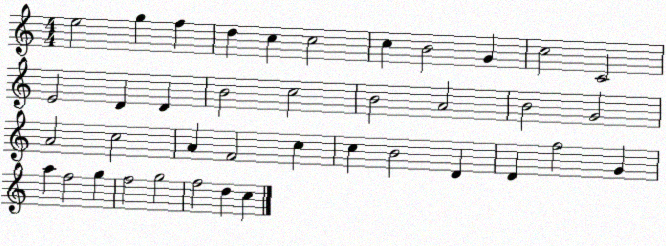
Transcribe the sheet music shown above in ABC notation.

X:1
T:
M:4/4
L:1/8
K:C
e4 g2 f2 | d2 c2 c4 | c2 B4 G2 | c4 C4 |
E4 D2 D2 | B4 c4 | B4 A4 | B4 G4 |
A4 c4 | A2 F4 c2 | c2 B4 D2 | D2 f4 G2 |
a2 f4 g2 | f4 g4 | f4 d2 c2 |]